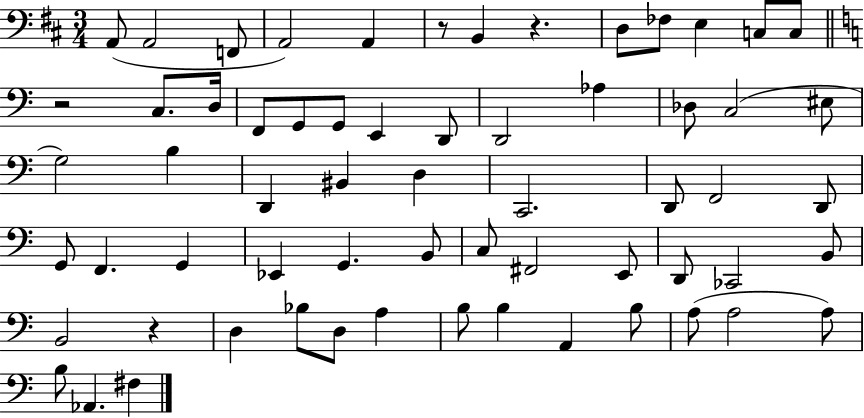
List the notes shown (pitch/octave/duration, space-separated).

A2/e A2/h F2/e A2/h A2/q R/e B2/q R/q. D3/e Fb3/e E3/q C3/e C3/e R/h C3/e. D3/s F2/e G2/e G2/e E2/q D2/e D2/h Ab3/q Db3/e C3/h E#3/e G3/h B3/q D2/q B#2/q D3/q C2/h. D2/e F2/h D2/e G2/e F2/q. G2/q Eb2/q G2/q. B2/e C3/e F#2/h E2/e D2/e Cb2/h B2/e B2/h R/q D3/q Bb3/e D3/e A3/q B3/e B3/q A2/q B3/e A3/e A3/h A3/e B3/e Ab2/q. F#3/q